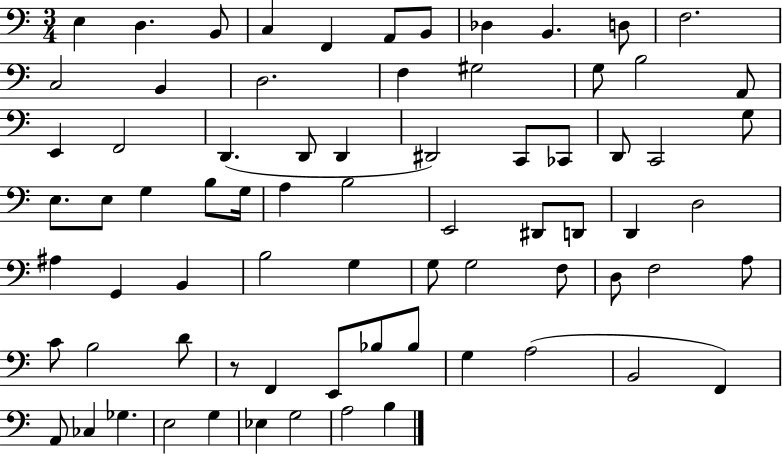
E3/q D3/q. B2/e C3/q F2/q A2/e B2/e Db3/q B2/q. D3/e F3/h. C3/h B2/q D3/h. F3/q G#3/h G3/e B3/h A2/e E2/q F2/h D2/q. D2/e D2/q D#2/h C2/e Cb2/e D2/e C2/h G3/e E3/e. E3/e G3/q B3/e G3/s A3/q B3/h E2/h D#2/e D2/e D2/q D3/h A#3/q G2/q B2/q B3/h G3/q G3/e G3/h F3/e D3/e F3/h A3/e C4/e B3/h D4/e R/e F2/q E2/e Bb3/e Bb3/e G3/q A3/h B2/h F2/q A2/e Cb3/q Gb3/q. E3/h G3/q Eb3/q G3/h A3/h B3/q